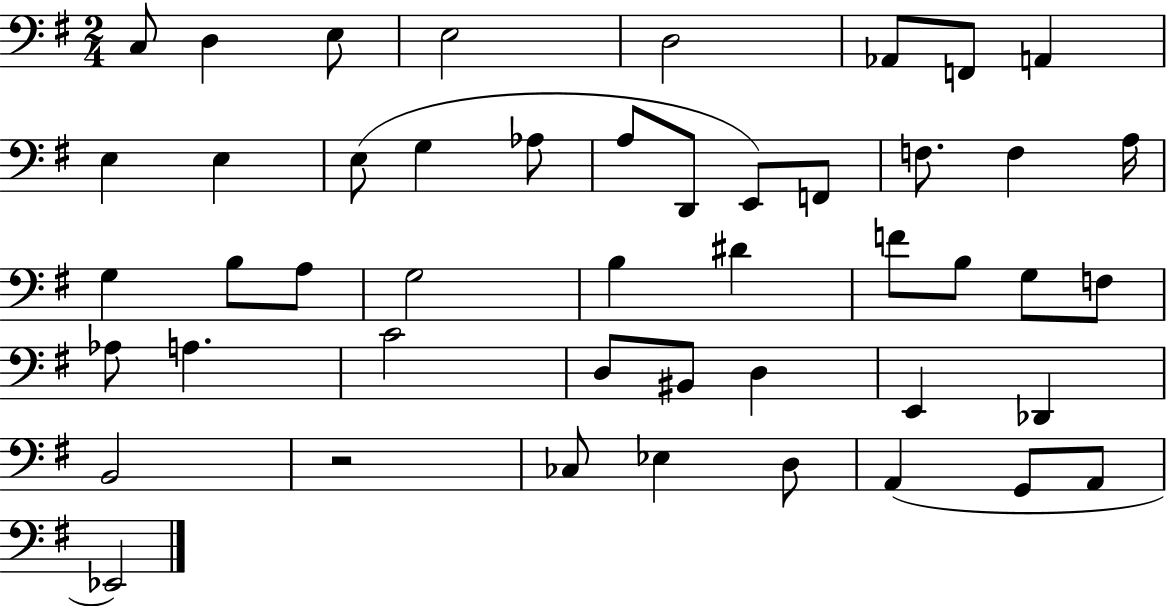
C3/e D3/q E3/e E3/h D3/h Ab2/e F2/e A2/q E3/q E3/q E3/e G3/q Ab3/e A3/e D2/e E2/e F2/e F3/e. F3/q A3/s G3/q B3/e A3/e G3/h B3/q D#4/q F4/e B3/e G3/e F3/e Ab3/e A3/q. C4/h D3/e B#2/e D3/q E2/q Db2/q B2/h R/h Cb3/e Eb3/q D3/e A2/q G2/e A2/e Eb2/h